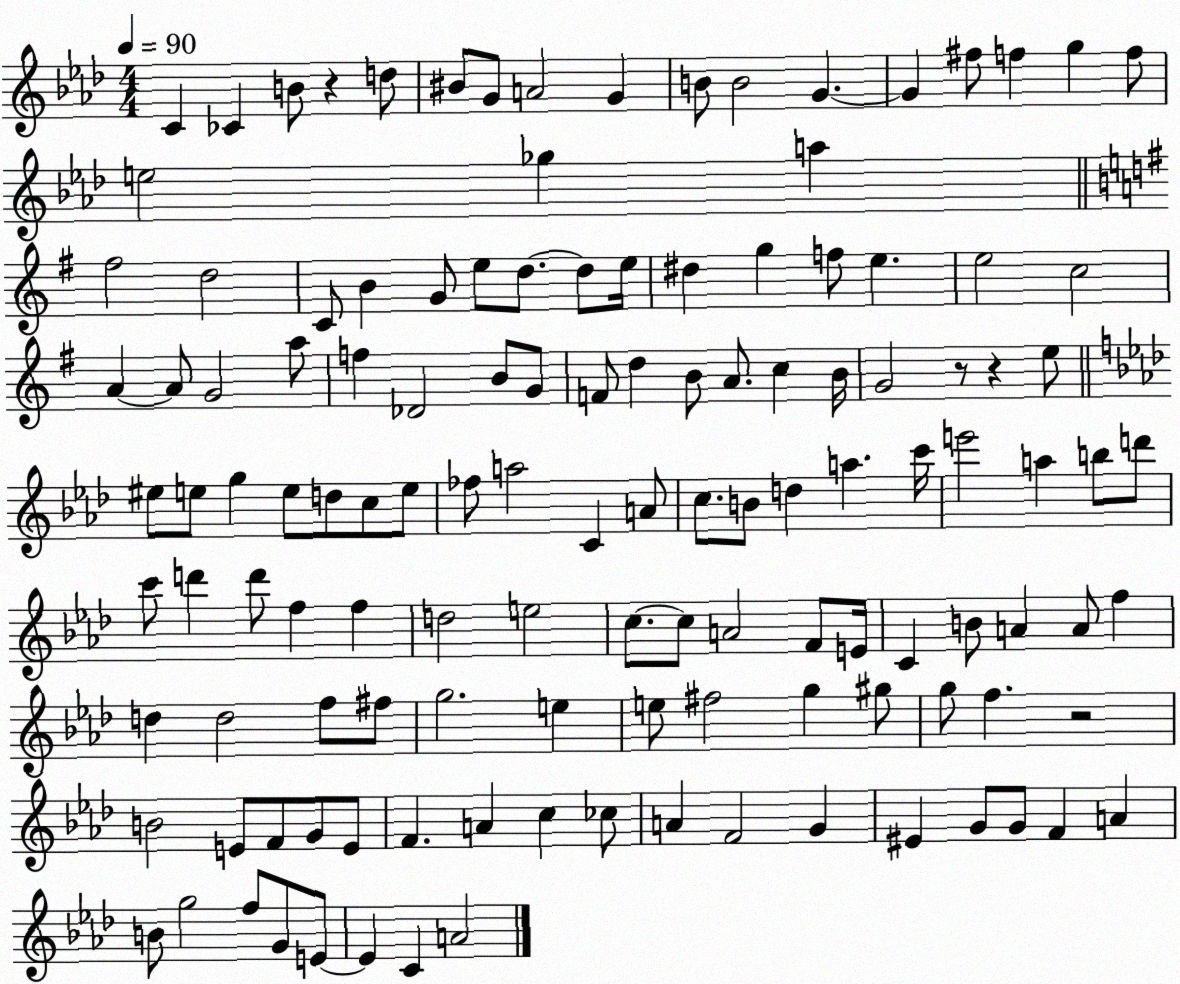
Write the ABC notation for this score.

X:1
T:
M:4/4
L:1/8
Q:1/4=90
K:Ab
C2 _C2 =B z2 =d | ^B G =A4 G2 | =B =B4 G3- | G2 ^f =f2 g2 =f |
=e4 _g2 =a2 ||
K:G
f4 d4 | C B2 G e d3/2- d e/2 | ^d2 g2 =f e3 | e4 c4 |
A2- A G4 a | =f2 _D4 B G | =F d2 B A3/2 c2 B/2 | G4 z z2 e ||
K:Fm
^e =e g2 =e =d c =e | _f =a4 C2 =A | c3/2 =B =d2 =a3 c'/2 | =e'4 =a2 =b =d' |
c' =d'2 =d' f2 f2 | =d4 =e4 | c3/2- c =A4 F =E/2 | C2 =B =A2 =A f2 |
=d2 =d4 f ^f | g6 =e2 | =e ^f4 g2 ^g | g f3 z4 |
=B4 =E F G =E | F3 =A2 c2 _c | =A2 F4 G2 | ^E2 G G F2 =A2 |
=B g4 f G =E- | =E2 C2 =A4 |]